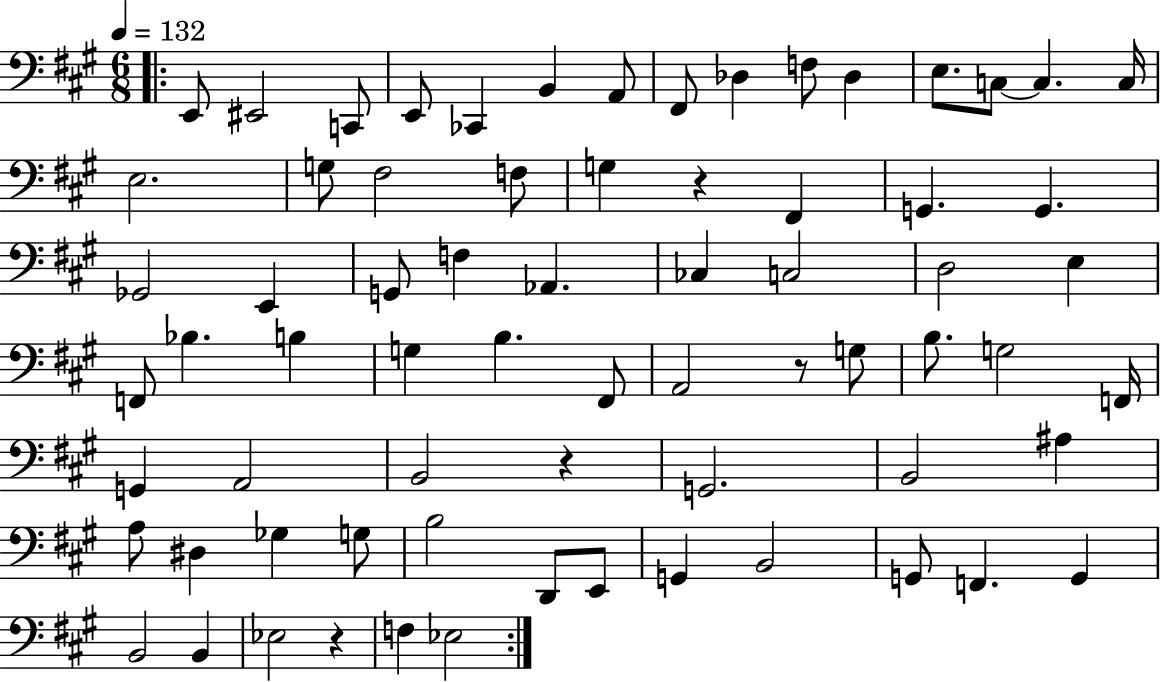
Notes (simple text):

E2/e E#2/h C2/e E2/e Cb2/q B2/q A2/e F#2/e Db3/q F3/e Db3/q E3/e. C3/e C3/q. C3/s E3/h. G3/e F#3/h F3/e G3/q R/q F#2/q G2/q. G2/q. Gb2/h E2/q G2/e F3/q Ab2/q. Cb3/q C3/h D3/h E3/q F2/e Bb3/q. B3/q G3/q B3/q. F#2/e A2/h R/e G3/e B3/e. G3/h F2/s G2/q A2/h B2/h R/q G2/h. B2/h A#3/q A3/e D#3/q Gb3/q G3/e B3/h D2/e E2/e G2/q B2/h G2/e F2/q. G2/q B2/h B2/q Eb3/h R/q F3/q Eb3/h